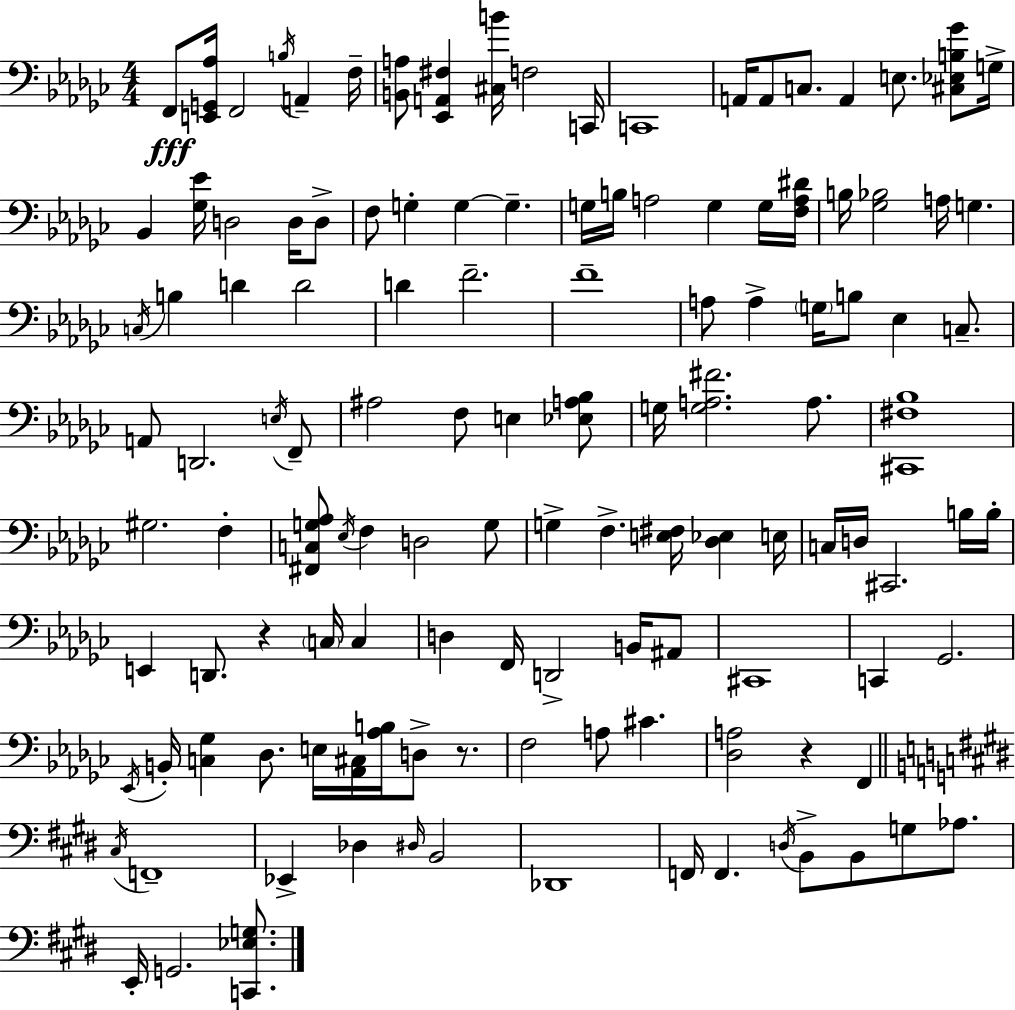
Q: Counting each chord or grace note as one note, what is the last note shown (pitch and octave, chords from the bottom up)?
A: [C2,Eb3,G3]